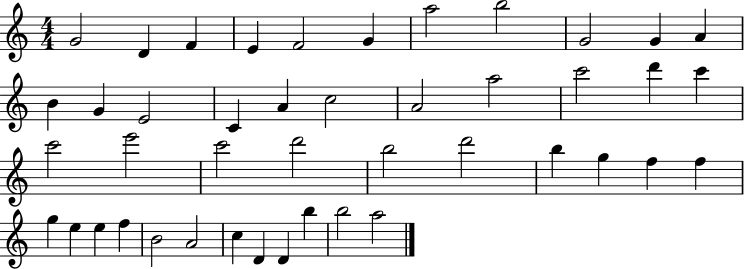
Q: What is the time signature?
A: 4/4